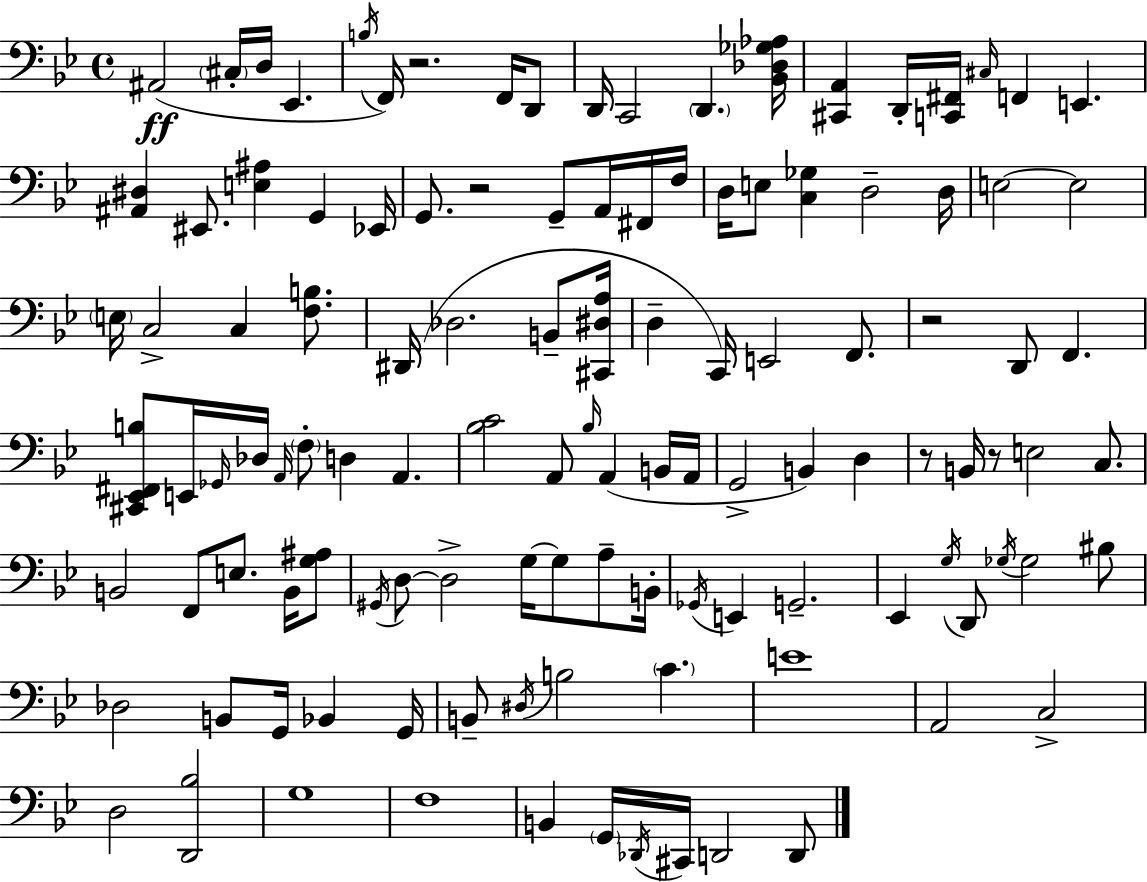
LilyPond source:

{
  \clef bass
  \time 4/4
  \defaultTimeSignature
  \key bes \major
  ais,2(\ff \parenthesize cis16-. d16 ees,4. | \acciaccatura { b16 } f,16) r2. f,16 d,8 | d,16 c,2 \parenthesize d,4. <bes, des ges aes>16 | <cis, a,>4 d,16-. <c, fis,>16 \grace { cis16 } f,4 e,4. | \break <ais, dis>4 eis,8. <e ais>4 g,4 ees,16 | g,8. r2 g,8-- a,16 fis,16 f16 | d16 e8 <c ges>4 d2-- d16 | e2~ e2 | \break \parenthesize e16 c2-> c4 <f b>8. | dis,16( des2. b,8-- <cis, dis a>16 | d4-- c,16) e,2 f,8. | r2 d,8 f,4. | \break <cis, ees, fis, b>8 e,16 \grace { ges,16 } des16 \grace { a,16 } \parenthesize f8-. d4 a,4. | <bes c'>2 a,8 \grace { bes16 } a,4( b,16 a,16 | g,2-> b,4) d4 | r8 b,16 r8 e2 c8. | \break b,2 f,8 e8. b,16 <g ais>8 | \acciaccatura { gis,16 } d8~ d2-> g16~ g8 a8-- b,16-. | \acciaccatura { ges,16 } e,4 g,2.-- | ees,4 \acciaccatura { g16 } d,8 \acciaccatura { ges16 } ges2 bis8 | \break des2 b,8 g,16 bes,4 g,16 | b,8-- \acciaccatura { dis16 } b2 \parenthesize c'4. | e'1 | a,2 c2-> | \break d2 <d, bes>2 | g1 | f1 | b,4 \parenthesize g,16 \acciaccatura { des,16 } cis,16 d,2 d,8 | \break \bar "|."
}